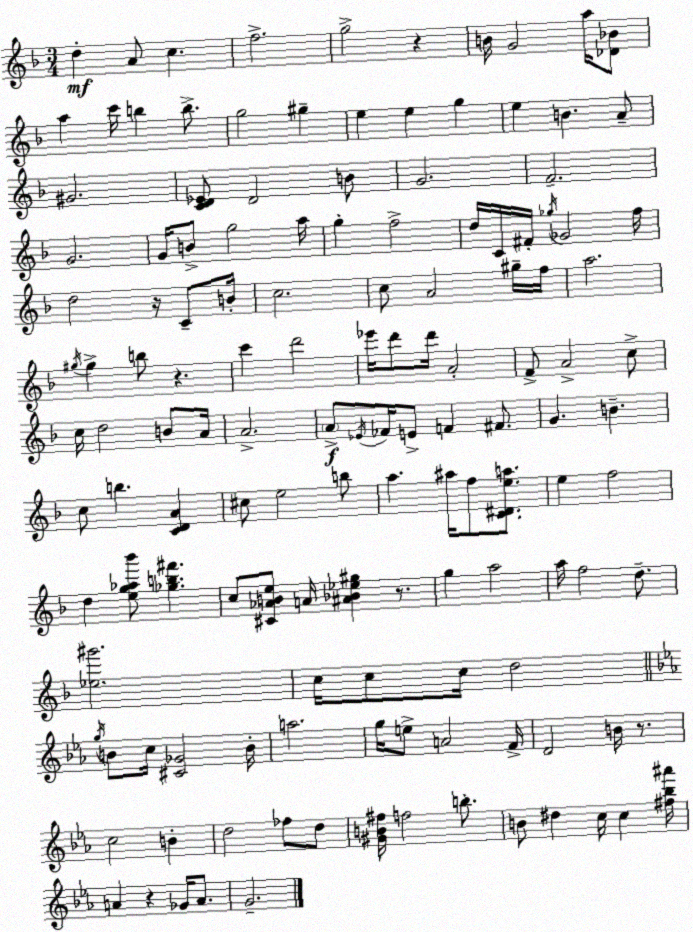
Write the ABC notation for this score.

X:1
T:
M:3/4
L:1/8
K:Dm
!mf!.d2 A c3 | !accent!f6 | !accent!g4 z2 | =B/2 G4 a/2 [_D_B] |
a2 c'/2 =b2 !accent!=b3/2 | g4 !tenuto!^g2 | e2 e2 g2 | e2 =B3 !tenuto!A |
^G6 | [CD_E] D4 =B | G6 | !tenuto!F6 |
G6 | G/2 !accent!=B g4 a/2 | .g2 !accent!f4 | d/2 C/2 .^F/2 {/_g/2} _G4 =f/2 |
d4 z/2 !tenuto!C .=B/2 | c6 | c A4 !tenuto!^g/2 f/2 | a6 |
{/^g/2} !accent!^g2 =b z3 | c'2 d'4 | _e'/2 d' d'/2 .A4 | !accent!F !accent!A4 !accent!c |
c/2 d4 =B A/2 | !accent!A6 | !f!!accent!A {/_E/2} _F/2 !accent!=E =F2 ^F3/2 | G3 !tenuto!=B3 |
c =b3 [CDA]2 | ^c e4 =b | a3 ^a/2 f [C^De=a]3/2 | e2 f4 |
d2 [eg_ab'] [_g=b^f']3 | c [^C_A=Be] =A/2 [^A_B_e^g]2 z3/2 | g2 a4 | a/2 f4 !tenuto!d3/2 |
[_e^g']6 | c/2 c c/2 d4 ||
K:Eb
{/g/2} =B c/2 [^C_G]4 .=B/2 | =a6 | g/2 !accent!=e =A4 !accent!F/2 | D4 =B/2 z3/2 |
c4 .=B2 | d4 _f d | [^G=B^f]/2 =f4 .=b3/2 | =B ^d2 c/2 c2 [^f_b^a']/2 |
=A2 z2 _G/2 =A3/2 | !tenuto!G6 |]